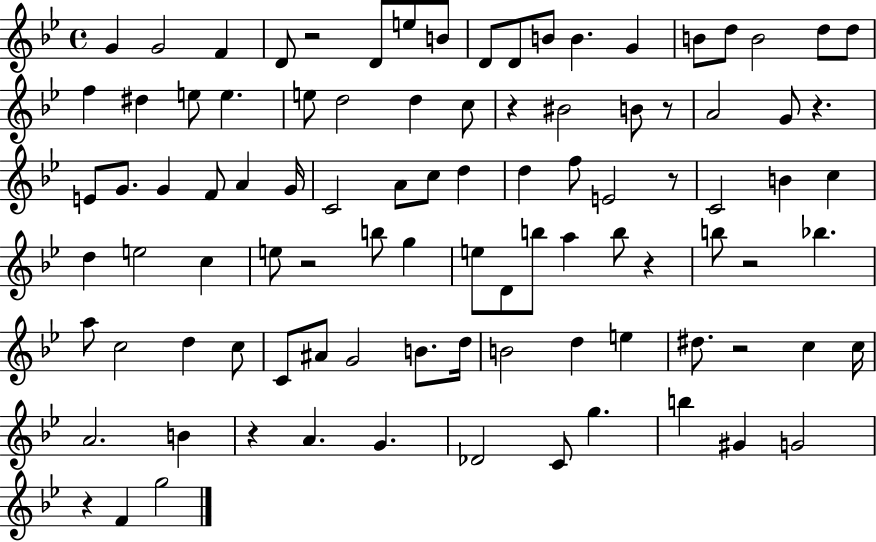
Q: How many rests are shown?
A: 11